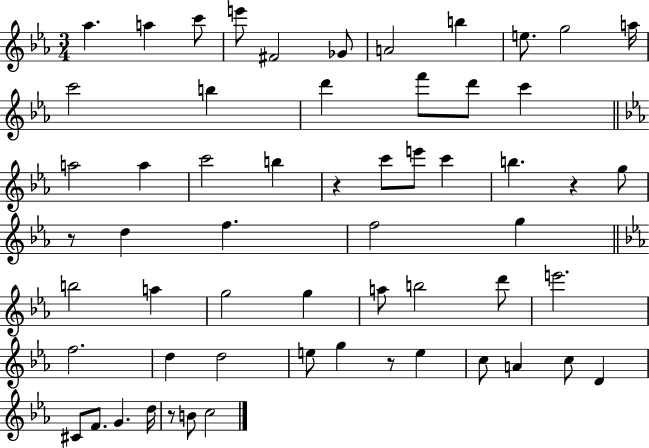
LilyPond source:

{
  \clef treble
  \numericTimeSignature
  \time 3/4
  \key ees \major
  aes''4. a''4 c'''8 | e'''8 fis'2 ges'8 | a'2 b''4 | e''8. g''2 a''16 | \break c'''2 b''4 | d'''4 f'''8 d'''8 c'''4 | \bar "||" \break \key ees \major a''2 a''4 | c'''2 b''4 | r4 c'''8 e'''8 c'''4 | b''4. r4 g''8 | \break r8 d''4 f''4. | f''2 g''4 | \bar "||" \break \key ees \major b''2 a''4 | g''2 g''4 | a''8 b''2 d'''8 | e'''2. | \break f''2. | d''4 d''2 | e''8 g''4 r8 e''4 | c''8 a'4 c''8 d'4 | \break cis'8 f'8. g'4. d''16 | r8 b'8 c''2 | \bar "|."
}